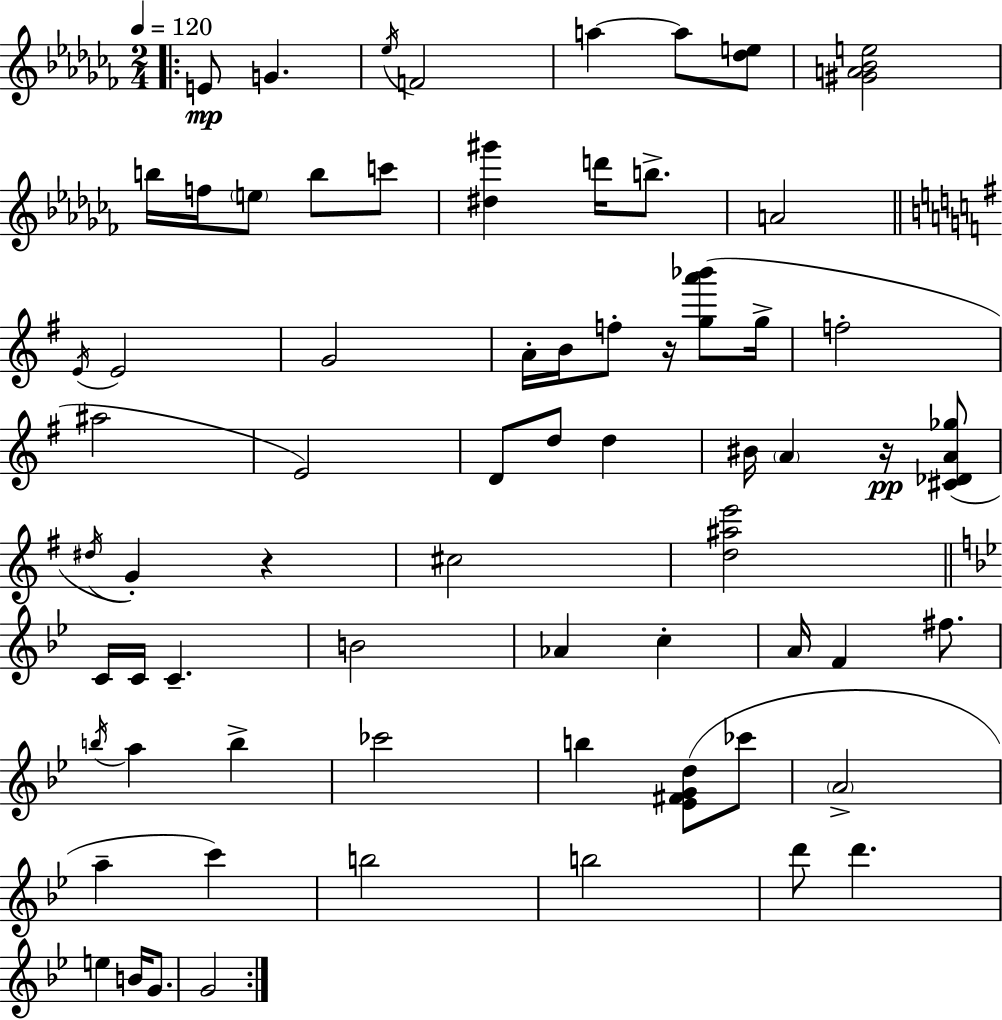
{
  \clef treble
  \numericTimeSignature
  \time 2/4
  \key aes \minor
  \tempo 4 = 120
  \repeat volta 2 { \bar ".|:" e'8\mp g'4. | \acciaccatura { ees''16 } f'2 | a''4~ a''8 <des'' e''>8 | <gis' a' bes' e''>2 | \break b''16 f''16 \parenthesize e''8 b''8 c'''8 | <dis'' gis'''>4 d'''16 b''8.-> | a'2 | \bar "||" \break \key e \minor \acciaccatura { e'16 } e'2 | g'2 | a'16-. b'16 f''8-. r16 <g'' a''' bes'''>8( g''16-> | f''2-. | \break ais''2 | e'2) | d'8 d''8 d''4 | bis'16 \parenthesize a'4 r16\pp <cis' des' a' ges''>8( | \break \acciaccatura { dis''16 } g'4-.) r4 | cis''2 | <d'' ais'' e'''>2 | \bar "||" \break \key bes \major c'16 c'16 c'4.-- | b'2 | aes'4 c''4-. | a'16 f'4 fis''8. | \break \acciaccatura { b''16 } a''4 b''4-> | ces'''2 | b''4 <ees' fis' g' d''>8( ces'''8 | \parenthesize a'2-> | \break a''4-- c'''4) | b''2 | b''2 | d'''8 d'''4. | \break e''4 b'16 g'8. | g'2 | }
}